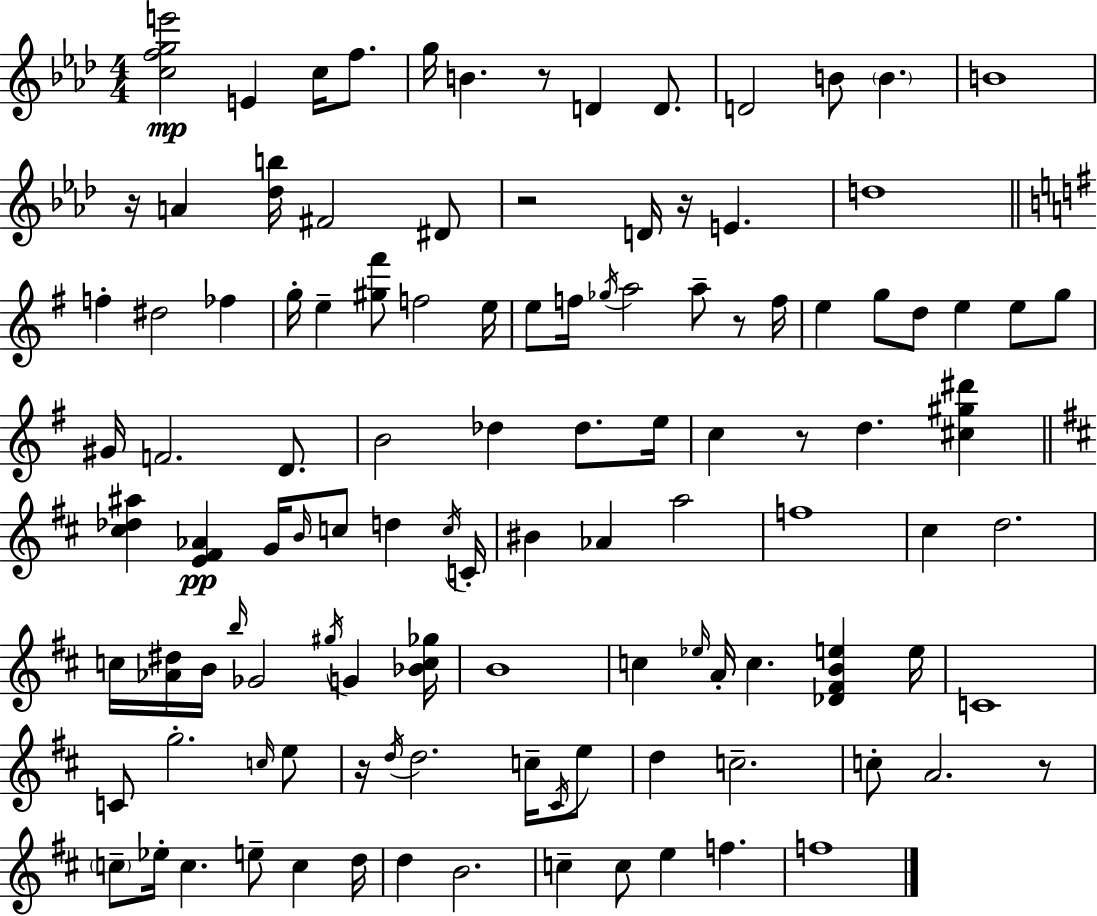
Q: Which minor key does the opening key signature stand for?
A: F minor